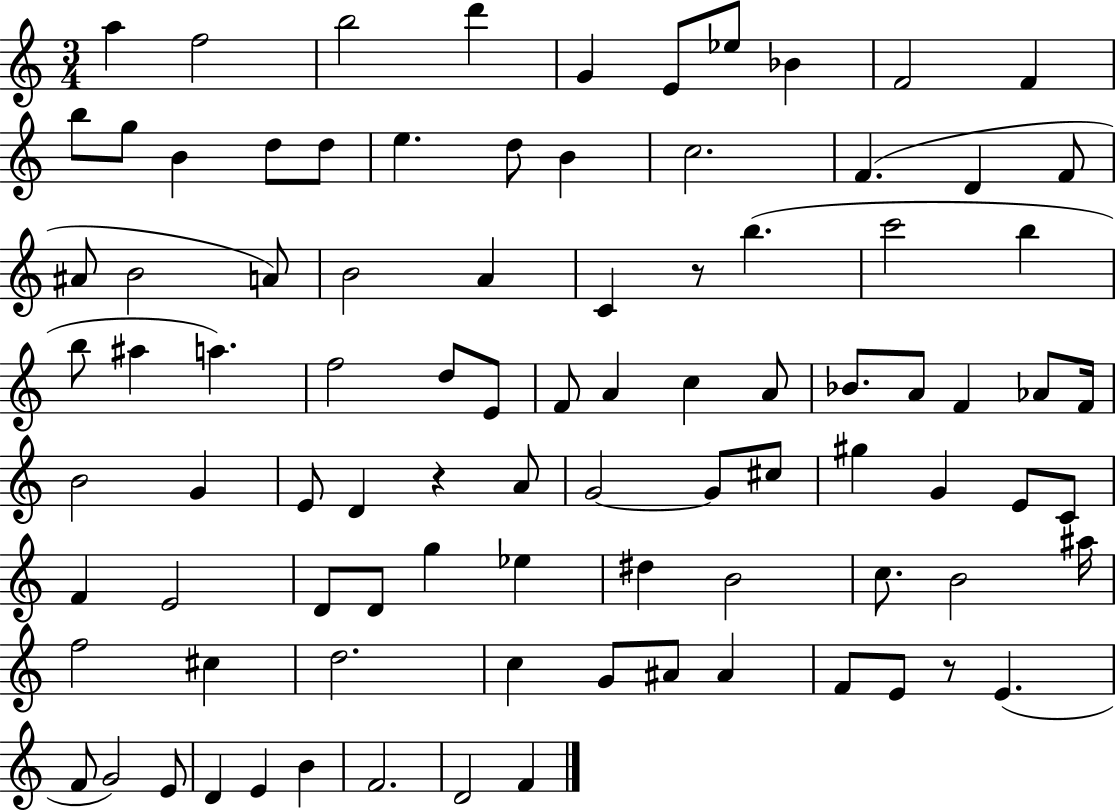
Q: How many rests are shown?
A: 3